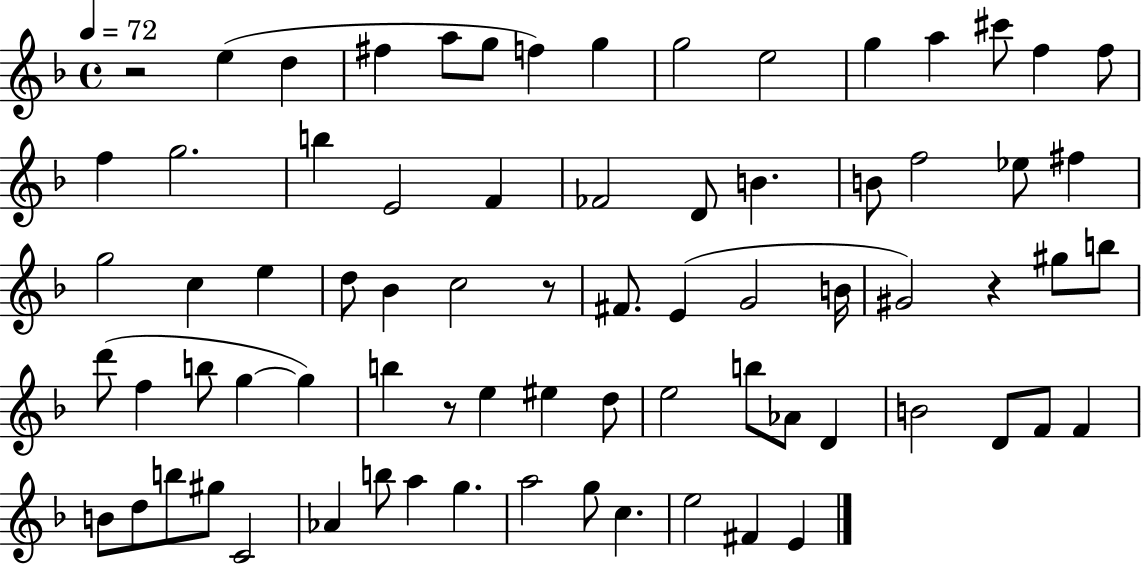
{
  \clef treble
  \time 4/4
  \defaultTimeSignature
  \key f \major
  \tempo 4 = 72
  r2 e''4( d''4 | fis''4 a''8 g''8 f''4) g''4 | g''2 e''2 | g''4 a''4 cis'''8 f''4 f''8 | \break f''4 g''2. | b''4 e'2 f'4 | fes'2 d'8 b'4. | b'8 f''2 ees''8 fis''4 | \break g''2 c''4 e''4 | d''8 bes'4 c''2 r8 | fis'8. e'4( g'2 b'16 | gis'2) r4 gis''8 b''8 | \break d'''8( f''4 b''8 g''4~ g''4) | b''4 r8 e''4 eis''4 d''8 | e''2 b''8 aes'8 d'4 | b'2 d'8 f'8 f'4 | \break b'8 d''8 b''8 gis''8 c'2 | aes'4 b''8 a''4 g''4. | a''2 g''8 c''4. | e''2 fis'4 e'4 | \break \bar "|."
}